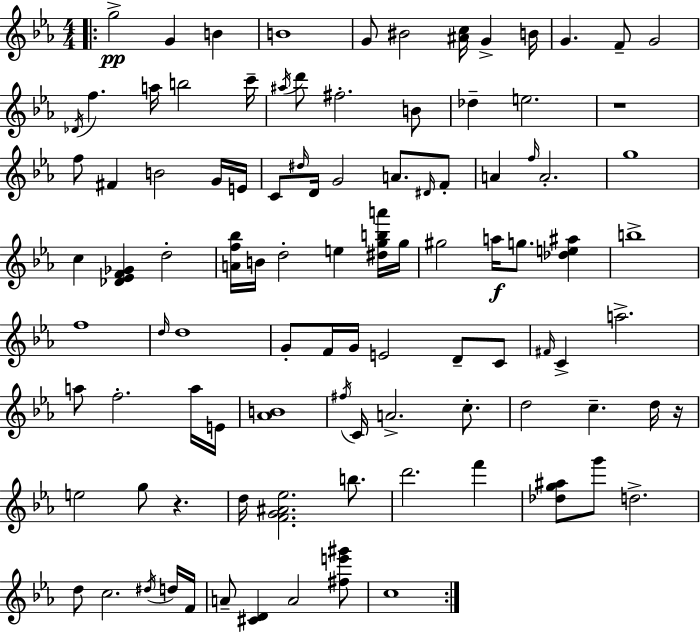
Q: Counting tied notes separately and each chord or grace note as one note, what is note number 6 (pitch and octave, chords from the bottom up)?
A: B#4